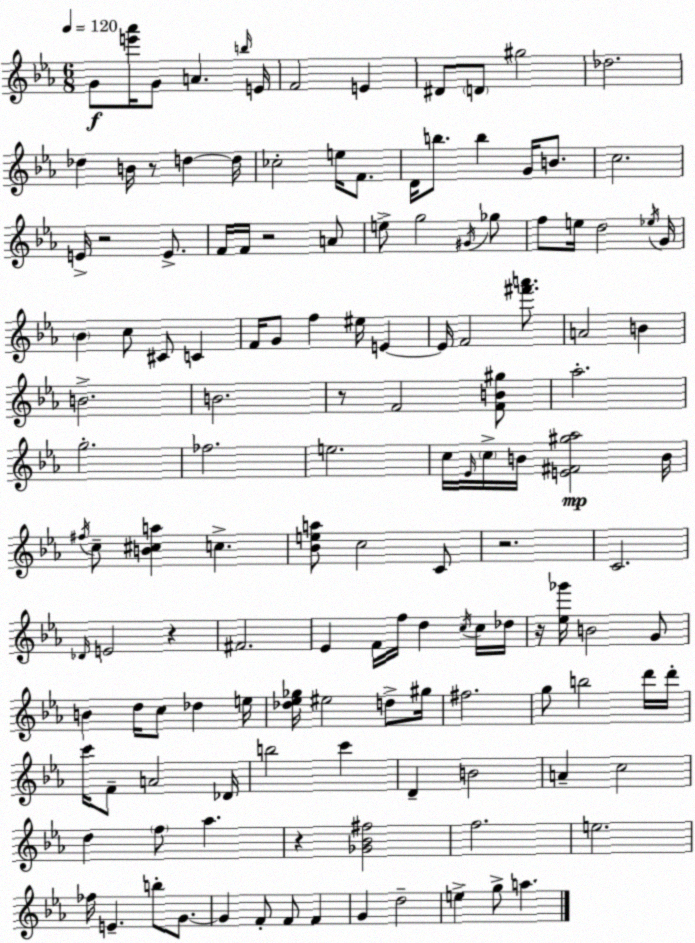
X:1
T:
M:6/8
L:1/8
Q:1/4=120
K:Eb
!f!G [=e'a']/2 G =A3 {=b/2} =E/2 | F4 =E2 | ^D =D ^g4 | _d6 |
_d2 =B/2 z =d2- =d/2 | ._c4 =e/2 F3/2 | D/2 =b3/2 =b2 G/2 =B3/2 | c6 |
!accent!=E/2 z4 !accent!=E3/2 | F/2 F/2 z4 =A | !accent!=e g4 {/^G/2} _g | f =e/2 d4 {/_e/2} G/2 |
B2 c ^C =C2 | F/2 G f2 ^e/2 =E2- | =E/2 F4 [^f'=a']3/2 | =A4 =B2 |
!accent!=B6 | =B6 | z F4 [F=B^g] | .a6 |
.g6 | _f6 | =e6 | c/2 {E/2} !accent!c/2 =B/2 !mp![=E^F^ga]4 =B/2 |
{/^f/2} !tenuto!c [=B^c=a]2 !accent!=c3 | [B=e=a] c4 C | z6 | C6 |
{_D/2} =E4 z2 | ^F6 | E2 F/2 f/2 d2 {/c/2} c/2 _d/2 | z/2 [e_g']/2 =B4 =G |
=B2 d/2 c _d2 =e/2 | [_de_g]/2 ^e4 !accent!=d ^g/2 | ^f6 | g =b4 d'/2 .d'/2 |
c'/2 !tenuto!F =A4 _D/2 | =b4 c'2 | !tenuto!D2 =B4 | !tenuto!=A2 c4 |
d2 f a3 | z2 [_GB^f]4 | f6 | =e6 |
_f/2 !tenuto!=E3 .=b G3/2- | G2 .F F F2 | G2 !tenuto!d4 | !accent!=e2 !accent!g =a3 |]